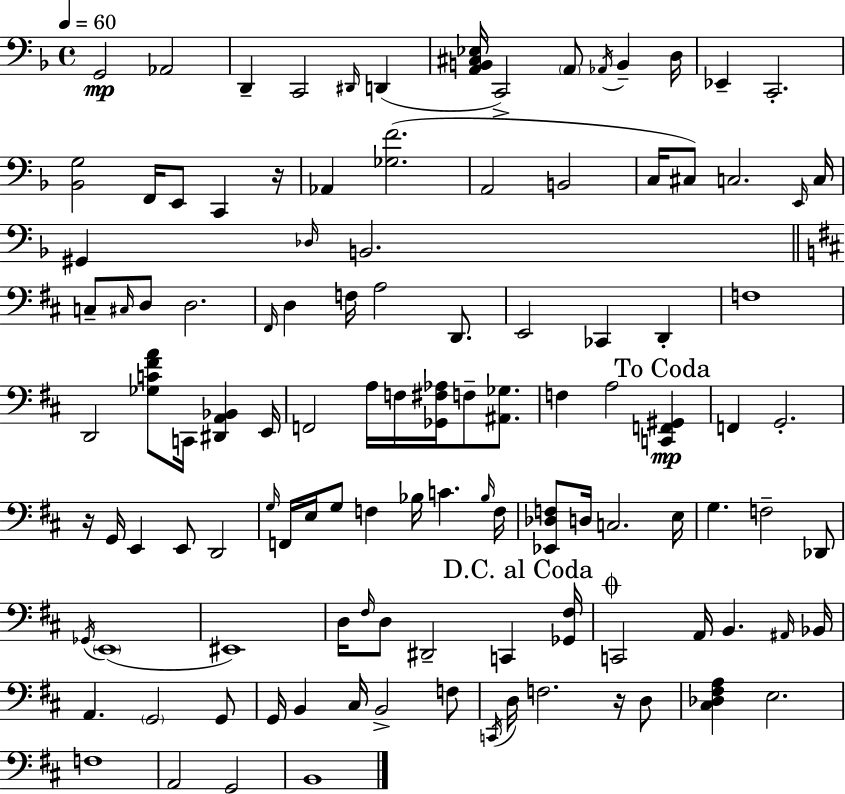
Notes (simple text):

G2/h Ab2/h D2/q C2/h {D#2/s} D2/q [A2,B2,C#3,Eb3]/s C2/h A2/e {Ab2/s} B2/q D3/s Eb2/q C2/h. [Bb2,G3]/h F2/s E2/e C2/q R/s Ab2/q [Gb3,F4]/h. A2/h B2/h C3/s C#3/e C3/h. {E2/s} C3/s G#2/q {Db3/s} B2/h. C3/e {C#3/s} D3/e D3/h. {F#2/s} D3/q F3/s A3/h D2/e. E2/h Cb2/q D2/q F3/w D2/h [Gb3,C4,F#4,A4]/e C2/s [D#2,A2,Bb2]/q E2/s F2/h A3/s F3/s [Gb2,F#3,Ab3]/s F3/e [A#2,Gb3]/e. F3/q A3/h [C2,F2,G#2]/q F2/q G2/h. R/s G2/s E2/q E2/e D2/h {G3/s} F2/s E3/s G3/e F3/q Bb3/s C4/q. {Bb3/s} F3/s [Eb2,Db3,F3]/e D3/s C3/h. E3/s G3/q. F3/h Db2/e {Gb2/s} E2/w E#2/w D3/s {F#3/s} D3/e D#2/h C2/q [Gb2,F#3]/s C2/h A2/s B2/q. {A#2/s} Bb2/s A2/q. G2/h G2/e G2/s B2/q C#3/s B2/h F3/e {C2/s} D3/s F3/h. R/s D3/e [C#3,Db3,F#3,A3]/q E3/h. F3/w A2/h G2/h B2/w